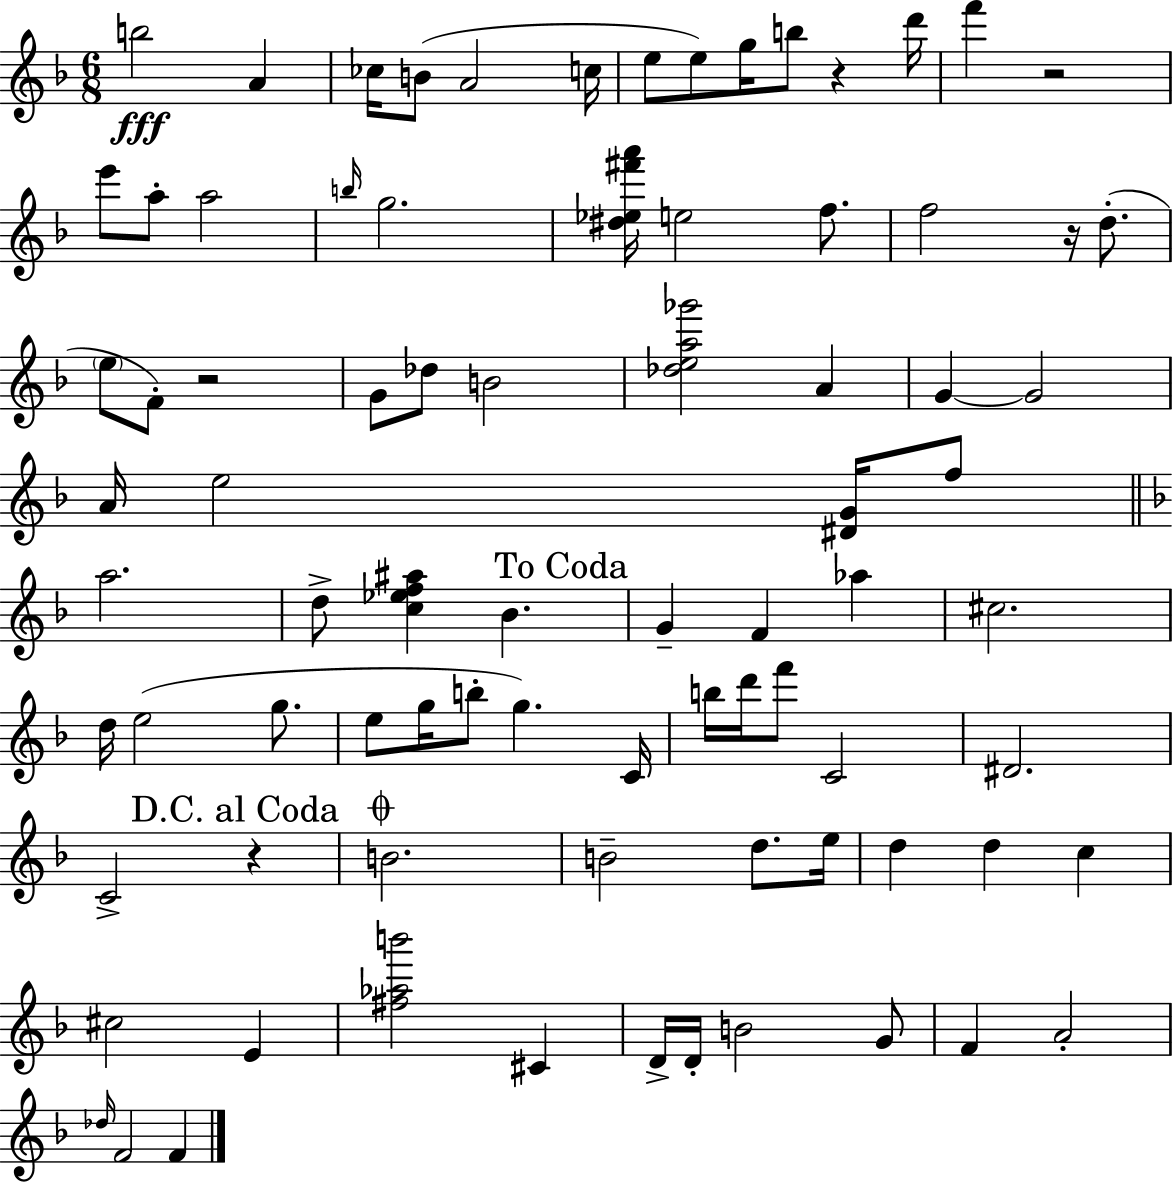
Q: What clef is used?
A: treble